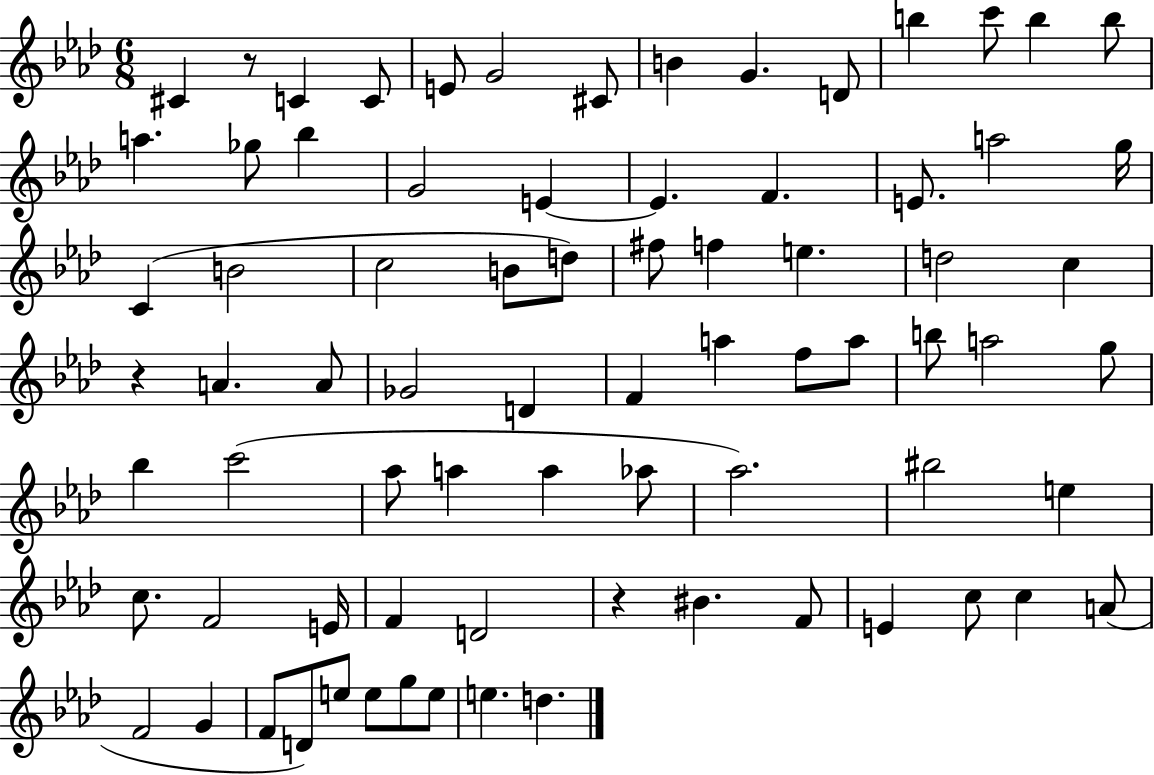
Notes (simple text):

C#4/q R/e C4/q C4/e E4/e G4/h C#4/e B4/q G4/q. D4/e B5/q C6/e B5/q B5/e A5/q. Gb5/e Bb5/q G4/h E4/q E4/q. F4/q. E4/e. A5/h G5/s C4/q B4/h C5/h B4/e D5/e F#5/e F5/q E5/q. D5/h C5/q R/q A4/q. A4/e Gb4/h D4/q F4/q A5/q F5/e A5/e B5/e A5/h G5/e Bb5/q C6/h Ab5/e A5/q A5/q Ab5/e Ab5/h. B#5/h E5/q C5/e. F4/h E4/s F4/q D4/h R/q B#4/q. F4/e E4/q C5/e C5/q A4/e F4/h G4/q F4/e D4/e E5/e E5/e G5/e E5/e E5/q. D5/q.